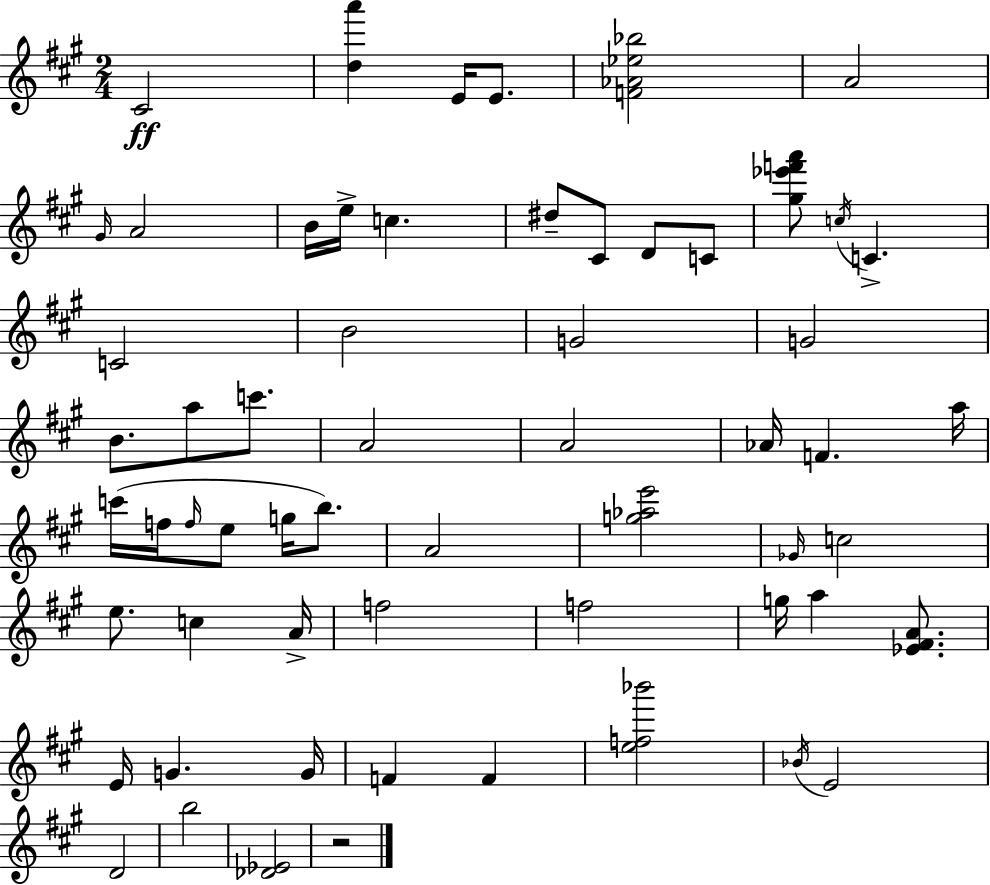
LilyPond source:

{
  \clef treble
  \numericTimeSignature
  \time 2/4
  \key a \major
  cis'2\ff | <d'' a'''>4 e'16 e'8. | <f' aes' ees'' bes''>2 | a'2 | \break \grace { gis'16 } a'2 | b'16 e''16-> c''4. | dis''8-- cis'8 d'8 c'8 | <gis'' ees''' f''' a'''>8 \acciaccatura { c''16 } c'4.-> | \break c'2 | b'2 | g'2 | g'2 | \break b'8. a''8 c'''8. | a'2 | a'2 | aes'16 f'4. a''16 | \break c'''16( f''16 \grace { f''16 } e''8 g''16 b''8.) | a'2 | <g'' aes'' e'''>2 | \grace { ges'16 } c''2 | \break e''8. c''4 a'16-> | f''2 | f''2 | g''16 a''4 <ees' fis' a'>8. | \break e'16 g'4. g'16 | f'4 f'4 | <e'' f'' bes'''>2 | \acciaccatura { bes'16 } e'2 | \break d'2 | b''2 | <des' ees'>2 | r2 | \break \bar "|."
}